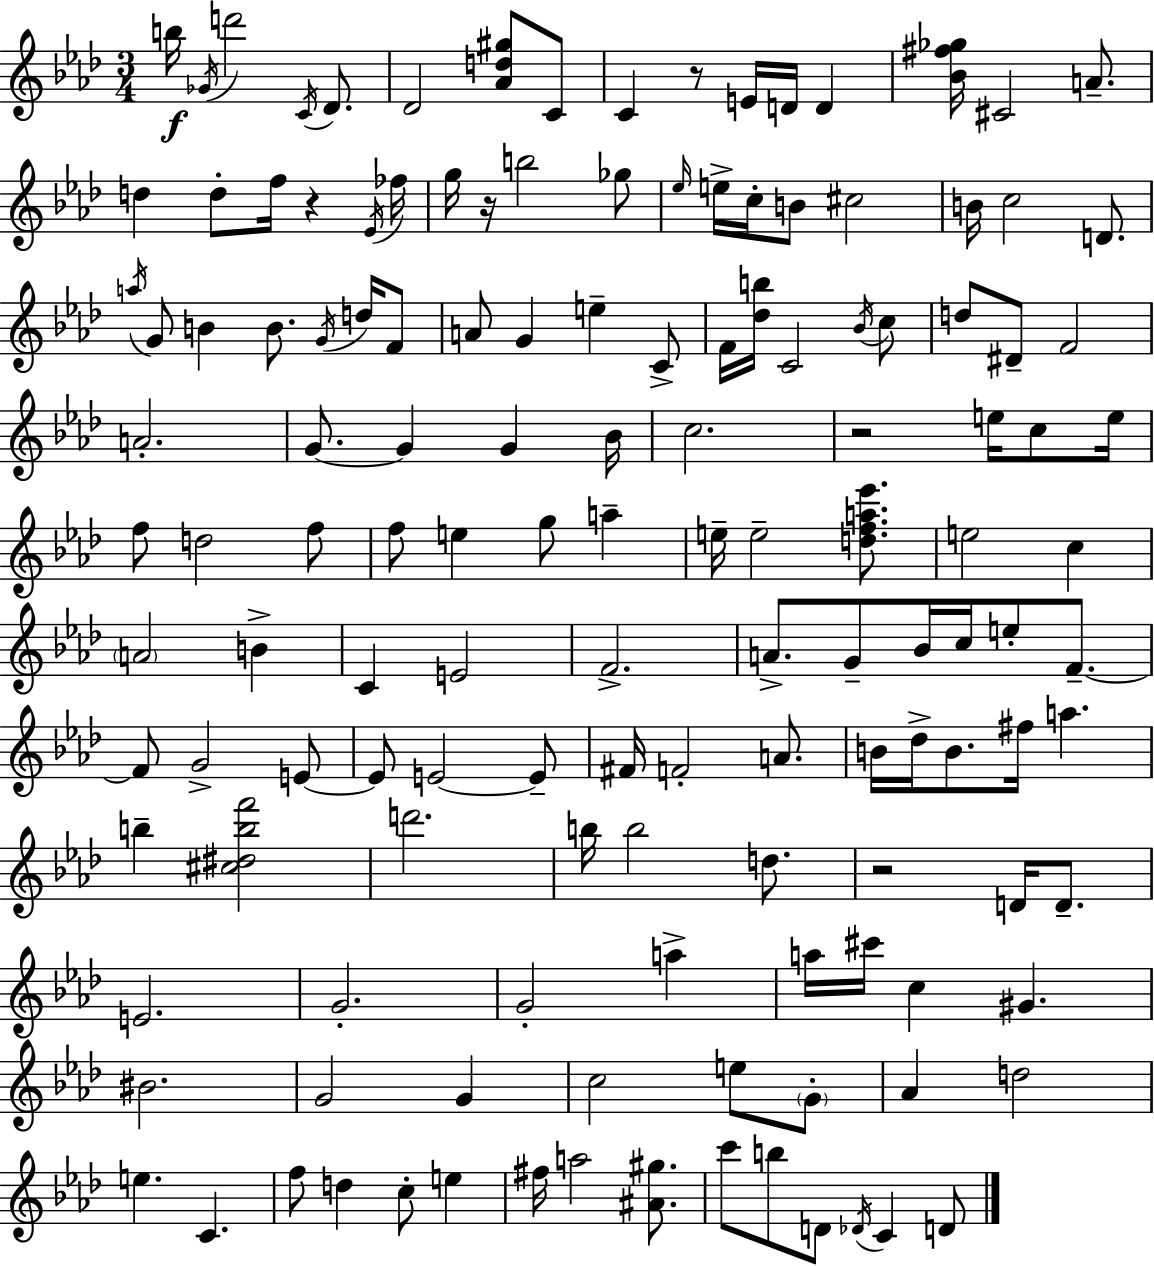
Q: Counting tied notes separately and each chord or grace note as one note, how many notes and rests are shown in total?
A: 140